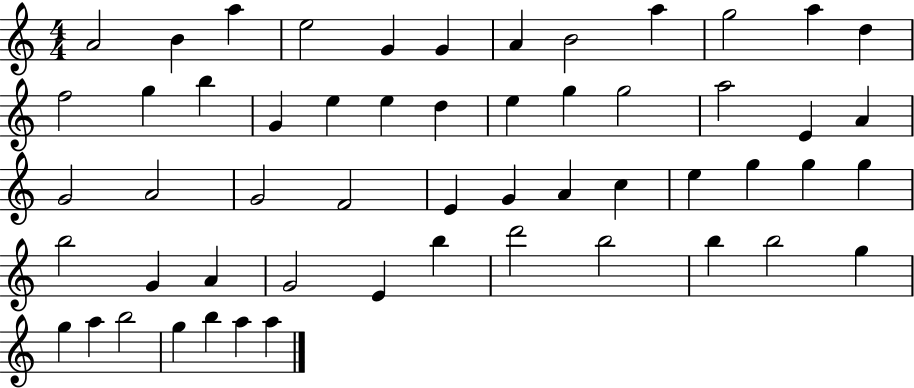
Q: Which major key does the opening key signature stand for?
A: C major